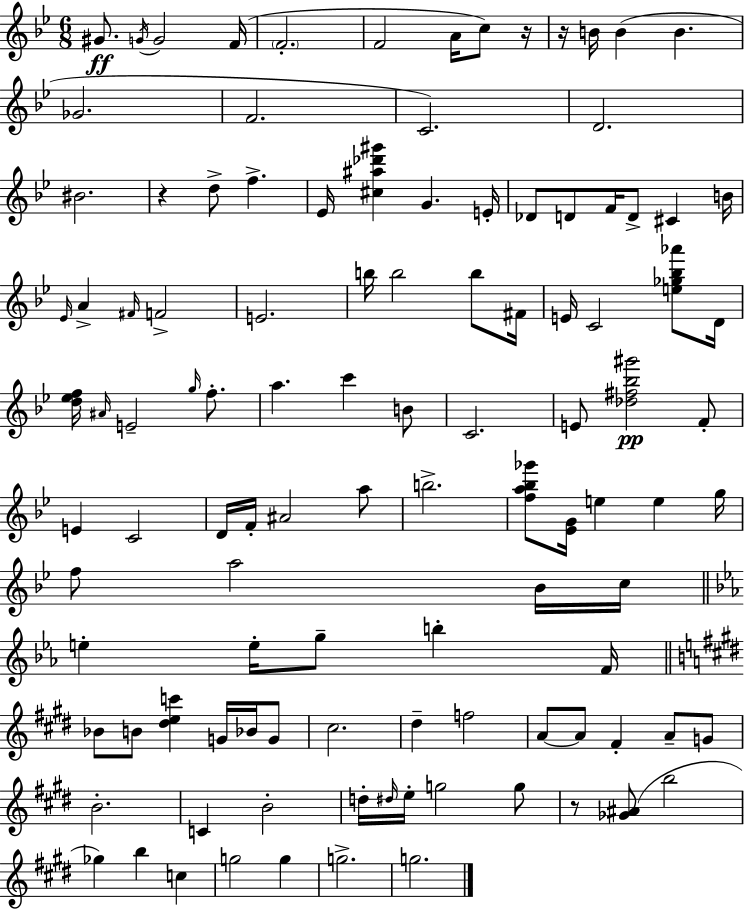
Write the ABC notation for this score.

X:1
T:
M:6/8
L:1/8
K:Bb
!ff!^G3/2 {/=G/2} =G4 (F/2 | .F6 | F4 A/2 c) z/2 | z/2 =B/2 (=B2 =B3 |
_G6 | F6 | C6) | D6 |
^B6 | z2 !accent!d !accent!f3 | E/2 [^c^a_d'^g']2 =G3 .=E/2 | _D =D F/2 !accent!=D ^C2 =B/2 |
{E/2} !accent!A2 {^F/2} !accent!=F4 | =E6 | =b/2 =b4 =b ^F/2 | =E/2 C4 [=e_gb_a'] D/2 |
[def]/2 {^A/2} !tenuto!=E4 {g/2} .f3/2 | a3 c'2 =B | C6 | =E !pp![_d^fb^g']4 .=F |
=E2 C4 | D/2 .F/2 ^A4 =a | !accent!=b6 | [fab_g'] [E=G]/2 =e2 =e2 =g/2 |
f a4 B/2 c/2 ||
K:Eb
.=e2 .=e/2 !tenuto!g .=b2 F/2 ||
K:E
_B =B [de=c']2 =G/2 _B/2 =G | c6 | !tenuto!d2 =f4 | A- A .F2 !tenuto!A =G |
.B6 | =C2 .B4 | .=d/2 {^d/2} .e/2 =g4 =g | z ([_G^A] b4 |
_g2) b2 =c2 | =g4 =g2 | !accent!=g6 | =g6 |]